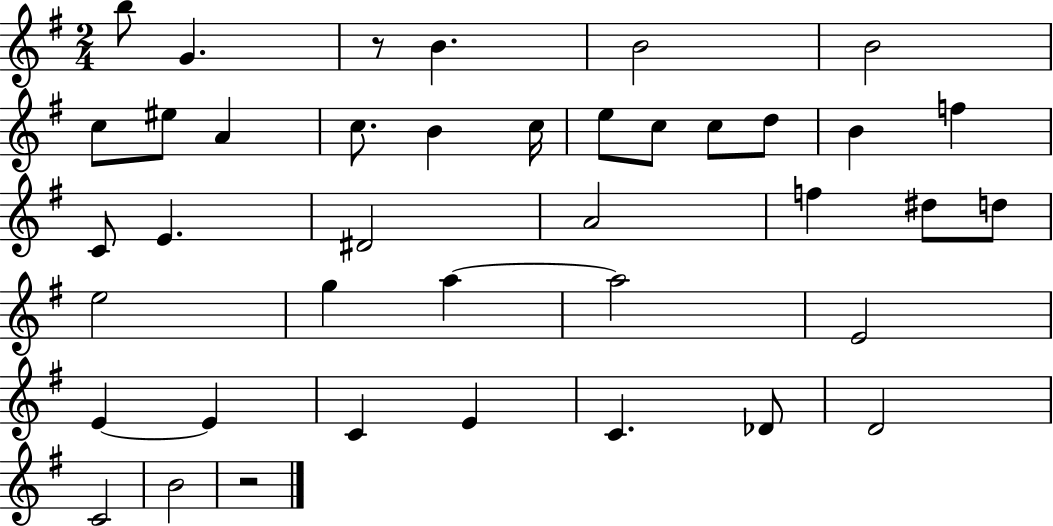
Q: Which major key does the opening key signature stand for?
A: G major